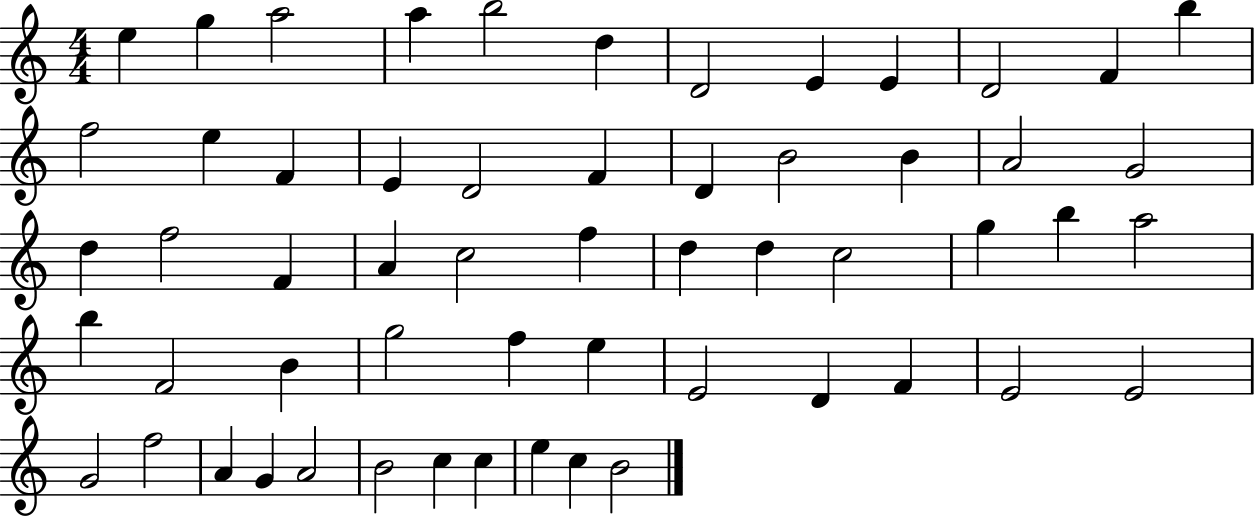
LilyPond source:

{
  \clef treble
  \numericTimeSignature
  \time 4/4
  \key c \major
  e''4 g''4 a''2 | a''4 b''2 d''4 | d'2 e'4 e'4 | d'2 f'4 b''4 | \break f''2 e''4 f'4 | e'4 d'2 f'4 | d'4 b'2 b'4 | a'2 g'2 | \break d''4 f''2 f'4 | a'4 c''2 f''4 | d''4 d''4 c''2 | g''4 b''4 a''2 | \break b''4 f'2 b'4 | g''2 f''4 e''4 | e'2 d'4 f'4 | e'2 e'2 | \break g'2 f''2 | a'4 g'4 a'2 | b'2 c''4 c''4 | e''4 c''4 b'2 | \break \bar "|."
}